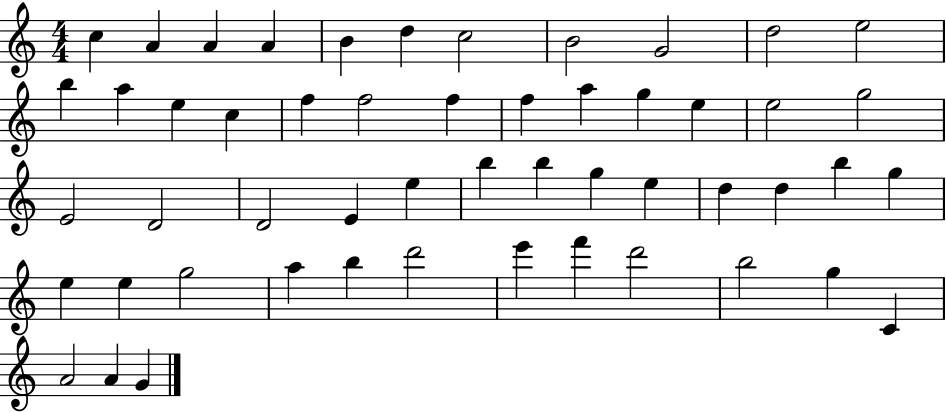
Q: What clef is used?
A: treble